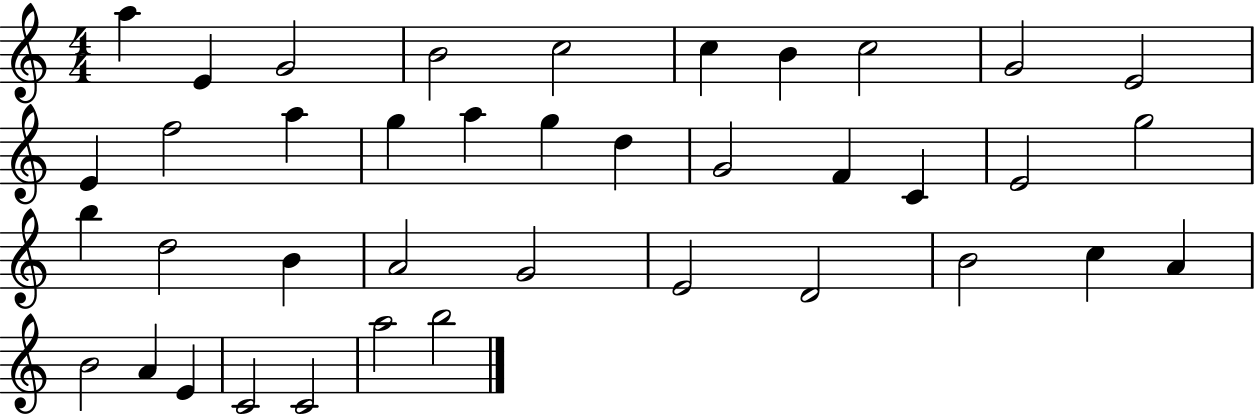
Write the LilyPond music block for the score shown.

{
  \clef treble
  \numericTimeSignature
  \time 4/4
  \key c \major
  a''4 e'4 g'2 | b'2 c''2 | c''4 b'4 c''2 | g'2 e'2 | \break e'4 f''2 a''4 | g''4 a''4 g''4 d''4 | g'2 f'4 c'4 | e'2 g''2 | \break b''4 d''2 b'4 | a'2 g'2 | e'2 d'2 | b'2 c''4 a'4 | \break b'2 a'4 e'4 | c'2 c'2 | a''2 b''2 | \bar "|."
}